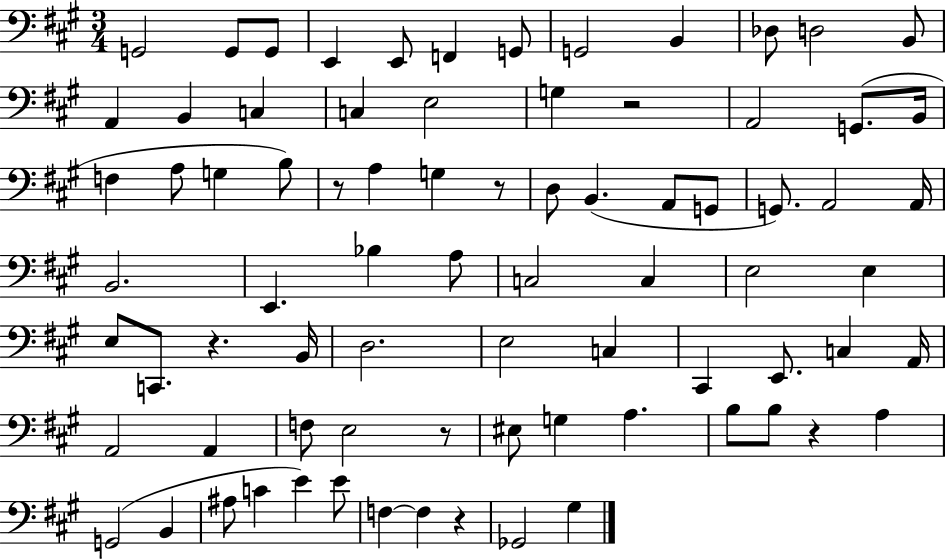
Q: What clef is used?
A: bass